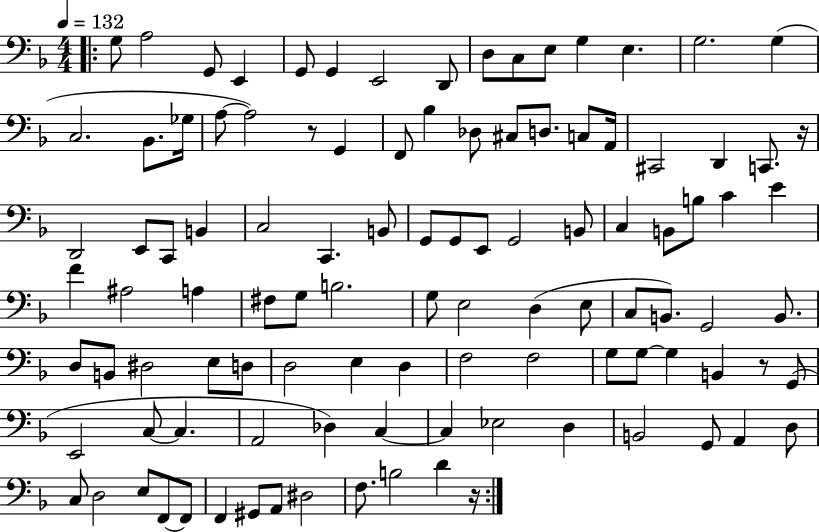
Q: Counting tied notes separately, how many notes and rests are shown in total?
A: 106